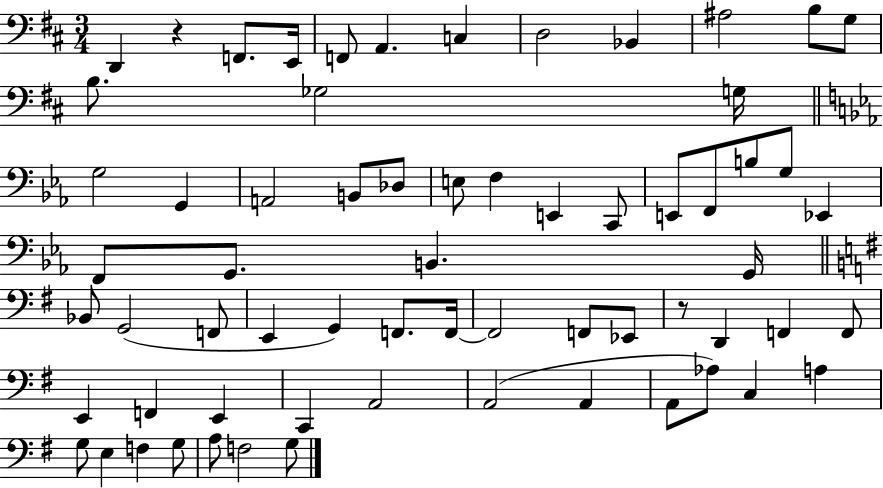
{
  \clef bass
  \numericTimeSignature
  \time 3/4
  \key d \major
  d,4 r4 f,8. e,16 | f,8 a,4. c4 | d2 bes,4 | ais2 b8 g8 | \break b8. ges2 g16 | \bar "||" \break \key ees \major g2 g,4 | a,2 b,8 des8 | e8 f4 e,4 c,8 | e,8 f,8 b8 g8 ees,4 | \break f,8 g,8. b,4. g,16 | \bar "||" \break \key g \major bes,8 g,2( f,8 | e,4 g,4) f,8. f,16~ | f,2 f,8 ees,8 | r8 d,4 f,4 f,8 | \break e,4 f,4 e,4 | c,4 a,2 | a,2( a,4 | a,8 aes8) c4 a4 | \break g8 e4 f4 g8 | a8 f2 g8 | \bar "|."
}